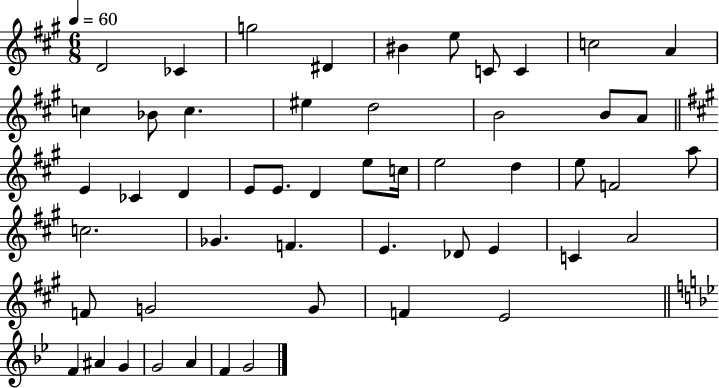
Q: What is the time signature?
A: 6/8